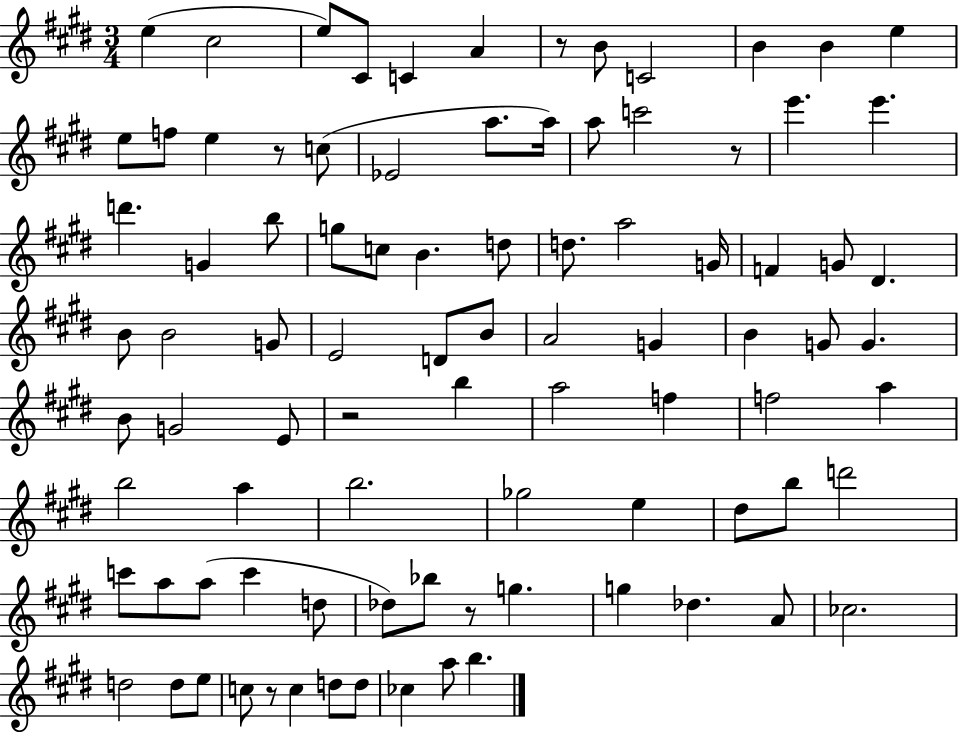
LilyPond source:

{
  \clef treble
  \numericTimeSignature
  \time 3/4
  \key e \major
  e''4( cis''2 | e''8) cis'8 c'4 a'4 | r8 b'8 c'2 | b'4 b'4 e''4 | \break e''8 f''8 e''4 r8 c''8( | ees'2 a''8. a''16) | a''8 c'''2 r8 | e'''4. e'''4. | \break d'''4. g'4 b''8 | g''8 c''8 b'4. d''8 | d''8. a''2 g'16 | f'4 g'8 dis'4. | \break b'8 b'2 g'8 | e'2 d'8 b'8 | a'2 g'4 | b'4 g'8 g'4. | \break b'8 g'2 e'8 | r2 b''4 | a''2 f''4 | f''2 a''4 | \break b''2 a''4 | b''2. | ges''2 e''4 | dis''8 b''8 d'''2 | \break c'''8 a''8 a''8( c'''4 d''8 | des''8) bes''8 r8 g''4. | g''4 des''4. a'8 | ces''2. | \break d''2 d''8 e''8 | c''8 r8 c''4 d''8 d''8 | ces''4 a''8 b''4. | \bar "|."
}